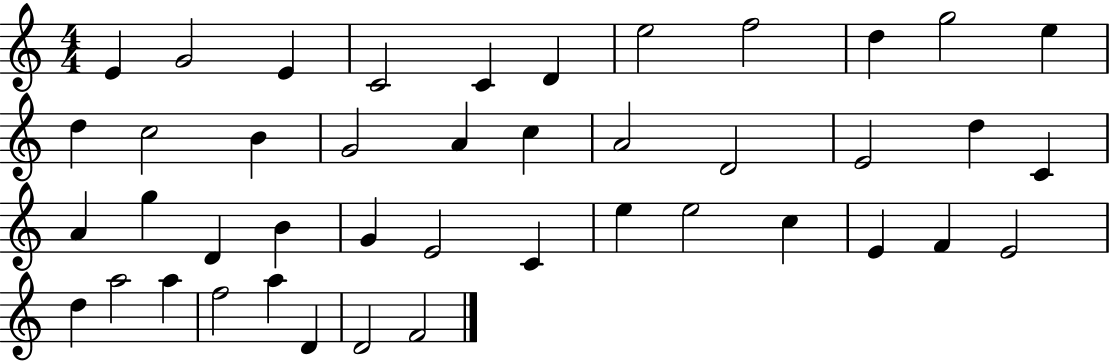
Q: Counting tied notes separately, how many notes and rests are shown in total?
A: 43